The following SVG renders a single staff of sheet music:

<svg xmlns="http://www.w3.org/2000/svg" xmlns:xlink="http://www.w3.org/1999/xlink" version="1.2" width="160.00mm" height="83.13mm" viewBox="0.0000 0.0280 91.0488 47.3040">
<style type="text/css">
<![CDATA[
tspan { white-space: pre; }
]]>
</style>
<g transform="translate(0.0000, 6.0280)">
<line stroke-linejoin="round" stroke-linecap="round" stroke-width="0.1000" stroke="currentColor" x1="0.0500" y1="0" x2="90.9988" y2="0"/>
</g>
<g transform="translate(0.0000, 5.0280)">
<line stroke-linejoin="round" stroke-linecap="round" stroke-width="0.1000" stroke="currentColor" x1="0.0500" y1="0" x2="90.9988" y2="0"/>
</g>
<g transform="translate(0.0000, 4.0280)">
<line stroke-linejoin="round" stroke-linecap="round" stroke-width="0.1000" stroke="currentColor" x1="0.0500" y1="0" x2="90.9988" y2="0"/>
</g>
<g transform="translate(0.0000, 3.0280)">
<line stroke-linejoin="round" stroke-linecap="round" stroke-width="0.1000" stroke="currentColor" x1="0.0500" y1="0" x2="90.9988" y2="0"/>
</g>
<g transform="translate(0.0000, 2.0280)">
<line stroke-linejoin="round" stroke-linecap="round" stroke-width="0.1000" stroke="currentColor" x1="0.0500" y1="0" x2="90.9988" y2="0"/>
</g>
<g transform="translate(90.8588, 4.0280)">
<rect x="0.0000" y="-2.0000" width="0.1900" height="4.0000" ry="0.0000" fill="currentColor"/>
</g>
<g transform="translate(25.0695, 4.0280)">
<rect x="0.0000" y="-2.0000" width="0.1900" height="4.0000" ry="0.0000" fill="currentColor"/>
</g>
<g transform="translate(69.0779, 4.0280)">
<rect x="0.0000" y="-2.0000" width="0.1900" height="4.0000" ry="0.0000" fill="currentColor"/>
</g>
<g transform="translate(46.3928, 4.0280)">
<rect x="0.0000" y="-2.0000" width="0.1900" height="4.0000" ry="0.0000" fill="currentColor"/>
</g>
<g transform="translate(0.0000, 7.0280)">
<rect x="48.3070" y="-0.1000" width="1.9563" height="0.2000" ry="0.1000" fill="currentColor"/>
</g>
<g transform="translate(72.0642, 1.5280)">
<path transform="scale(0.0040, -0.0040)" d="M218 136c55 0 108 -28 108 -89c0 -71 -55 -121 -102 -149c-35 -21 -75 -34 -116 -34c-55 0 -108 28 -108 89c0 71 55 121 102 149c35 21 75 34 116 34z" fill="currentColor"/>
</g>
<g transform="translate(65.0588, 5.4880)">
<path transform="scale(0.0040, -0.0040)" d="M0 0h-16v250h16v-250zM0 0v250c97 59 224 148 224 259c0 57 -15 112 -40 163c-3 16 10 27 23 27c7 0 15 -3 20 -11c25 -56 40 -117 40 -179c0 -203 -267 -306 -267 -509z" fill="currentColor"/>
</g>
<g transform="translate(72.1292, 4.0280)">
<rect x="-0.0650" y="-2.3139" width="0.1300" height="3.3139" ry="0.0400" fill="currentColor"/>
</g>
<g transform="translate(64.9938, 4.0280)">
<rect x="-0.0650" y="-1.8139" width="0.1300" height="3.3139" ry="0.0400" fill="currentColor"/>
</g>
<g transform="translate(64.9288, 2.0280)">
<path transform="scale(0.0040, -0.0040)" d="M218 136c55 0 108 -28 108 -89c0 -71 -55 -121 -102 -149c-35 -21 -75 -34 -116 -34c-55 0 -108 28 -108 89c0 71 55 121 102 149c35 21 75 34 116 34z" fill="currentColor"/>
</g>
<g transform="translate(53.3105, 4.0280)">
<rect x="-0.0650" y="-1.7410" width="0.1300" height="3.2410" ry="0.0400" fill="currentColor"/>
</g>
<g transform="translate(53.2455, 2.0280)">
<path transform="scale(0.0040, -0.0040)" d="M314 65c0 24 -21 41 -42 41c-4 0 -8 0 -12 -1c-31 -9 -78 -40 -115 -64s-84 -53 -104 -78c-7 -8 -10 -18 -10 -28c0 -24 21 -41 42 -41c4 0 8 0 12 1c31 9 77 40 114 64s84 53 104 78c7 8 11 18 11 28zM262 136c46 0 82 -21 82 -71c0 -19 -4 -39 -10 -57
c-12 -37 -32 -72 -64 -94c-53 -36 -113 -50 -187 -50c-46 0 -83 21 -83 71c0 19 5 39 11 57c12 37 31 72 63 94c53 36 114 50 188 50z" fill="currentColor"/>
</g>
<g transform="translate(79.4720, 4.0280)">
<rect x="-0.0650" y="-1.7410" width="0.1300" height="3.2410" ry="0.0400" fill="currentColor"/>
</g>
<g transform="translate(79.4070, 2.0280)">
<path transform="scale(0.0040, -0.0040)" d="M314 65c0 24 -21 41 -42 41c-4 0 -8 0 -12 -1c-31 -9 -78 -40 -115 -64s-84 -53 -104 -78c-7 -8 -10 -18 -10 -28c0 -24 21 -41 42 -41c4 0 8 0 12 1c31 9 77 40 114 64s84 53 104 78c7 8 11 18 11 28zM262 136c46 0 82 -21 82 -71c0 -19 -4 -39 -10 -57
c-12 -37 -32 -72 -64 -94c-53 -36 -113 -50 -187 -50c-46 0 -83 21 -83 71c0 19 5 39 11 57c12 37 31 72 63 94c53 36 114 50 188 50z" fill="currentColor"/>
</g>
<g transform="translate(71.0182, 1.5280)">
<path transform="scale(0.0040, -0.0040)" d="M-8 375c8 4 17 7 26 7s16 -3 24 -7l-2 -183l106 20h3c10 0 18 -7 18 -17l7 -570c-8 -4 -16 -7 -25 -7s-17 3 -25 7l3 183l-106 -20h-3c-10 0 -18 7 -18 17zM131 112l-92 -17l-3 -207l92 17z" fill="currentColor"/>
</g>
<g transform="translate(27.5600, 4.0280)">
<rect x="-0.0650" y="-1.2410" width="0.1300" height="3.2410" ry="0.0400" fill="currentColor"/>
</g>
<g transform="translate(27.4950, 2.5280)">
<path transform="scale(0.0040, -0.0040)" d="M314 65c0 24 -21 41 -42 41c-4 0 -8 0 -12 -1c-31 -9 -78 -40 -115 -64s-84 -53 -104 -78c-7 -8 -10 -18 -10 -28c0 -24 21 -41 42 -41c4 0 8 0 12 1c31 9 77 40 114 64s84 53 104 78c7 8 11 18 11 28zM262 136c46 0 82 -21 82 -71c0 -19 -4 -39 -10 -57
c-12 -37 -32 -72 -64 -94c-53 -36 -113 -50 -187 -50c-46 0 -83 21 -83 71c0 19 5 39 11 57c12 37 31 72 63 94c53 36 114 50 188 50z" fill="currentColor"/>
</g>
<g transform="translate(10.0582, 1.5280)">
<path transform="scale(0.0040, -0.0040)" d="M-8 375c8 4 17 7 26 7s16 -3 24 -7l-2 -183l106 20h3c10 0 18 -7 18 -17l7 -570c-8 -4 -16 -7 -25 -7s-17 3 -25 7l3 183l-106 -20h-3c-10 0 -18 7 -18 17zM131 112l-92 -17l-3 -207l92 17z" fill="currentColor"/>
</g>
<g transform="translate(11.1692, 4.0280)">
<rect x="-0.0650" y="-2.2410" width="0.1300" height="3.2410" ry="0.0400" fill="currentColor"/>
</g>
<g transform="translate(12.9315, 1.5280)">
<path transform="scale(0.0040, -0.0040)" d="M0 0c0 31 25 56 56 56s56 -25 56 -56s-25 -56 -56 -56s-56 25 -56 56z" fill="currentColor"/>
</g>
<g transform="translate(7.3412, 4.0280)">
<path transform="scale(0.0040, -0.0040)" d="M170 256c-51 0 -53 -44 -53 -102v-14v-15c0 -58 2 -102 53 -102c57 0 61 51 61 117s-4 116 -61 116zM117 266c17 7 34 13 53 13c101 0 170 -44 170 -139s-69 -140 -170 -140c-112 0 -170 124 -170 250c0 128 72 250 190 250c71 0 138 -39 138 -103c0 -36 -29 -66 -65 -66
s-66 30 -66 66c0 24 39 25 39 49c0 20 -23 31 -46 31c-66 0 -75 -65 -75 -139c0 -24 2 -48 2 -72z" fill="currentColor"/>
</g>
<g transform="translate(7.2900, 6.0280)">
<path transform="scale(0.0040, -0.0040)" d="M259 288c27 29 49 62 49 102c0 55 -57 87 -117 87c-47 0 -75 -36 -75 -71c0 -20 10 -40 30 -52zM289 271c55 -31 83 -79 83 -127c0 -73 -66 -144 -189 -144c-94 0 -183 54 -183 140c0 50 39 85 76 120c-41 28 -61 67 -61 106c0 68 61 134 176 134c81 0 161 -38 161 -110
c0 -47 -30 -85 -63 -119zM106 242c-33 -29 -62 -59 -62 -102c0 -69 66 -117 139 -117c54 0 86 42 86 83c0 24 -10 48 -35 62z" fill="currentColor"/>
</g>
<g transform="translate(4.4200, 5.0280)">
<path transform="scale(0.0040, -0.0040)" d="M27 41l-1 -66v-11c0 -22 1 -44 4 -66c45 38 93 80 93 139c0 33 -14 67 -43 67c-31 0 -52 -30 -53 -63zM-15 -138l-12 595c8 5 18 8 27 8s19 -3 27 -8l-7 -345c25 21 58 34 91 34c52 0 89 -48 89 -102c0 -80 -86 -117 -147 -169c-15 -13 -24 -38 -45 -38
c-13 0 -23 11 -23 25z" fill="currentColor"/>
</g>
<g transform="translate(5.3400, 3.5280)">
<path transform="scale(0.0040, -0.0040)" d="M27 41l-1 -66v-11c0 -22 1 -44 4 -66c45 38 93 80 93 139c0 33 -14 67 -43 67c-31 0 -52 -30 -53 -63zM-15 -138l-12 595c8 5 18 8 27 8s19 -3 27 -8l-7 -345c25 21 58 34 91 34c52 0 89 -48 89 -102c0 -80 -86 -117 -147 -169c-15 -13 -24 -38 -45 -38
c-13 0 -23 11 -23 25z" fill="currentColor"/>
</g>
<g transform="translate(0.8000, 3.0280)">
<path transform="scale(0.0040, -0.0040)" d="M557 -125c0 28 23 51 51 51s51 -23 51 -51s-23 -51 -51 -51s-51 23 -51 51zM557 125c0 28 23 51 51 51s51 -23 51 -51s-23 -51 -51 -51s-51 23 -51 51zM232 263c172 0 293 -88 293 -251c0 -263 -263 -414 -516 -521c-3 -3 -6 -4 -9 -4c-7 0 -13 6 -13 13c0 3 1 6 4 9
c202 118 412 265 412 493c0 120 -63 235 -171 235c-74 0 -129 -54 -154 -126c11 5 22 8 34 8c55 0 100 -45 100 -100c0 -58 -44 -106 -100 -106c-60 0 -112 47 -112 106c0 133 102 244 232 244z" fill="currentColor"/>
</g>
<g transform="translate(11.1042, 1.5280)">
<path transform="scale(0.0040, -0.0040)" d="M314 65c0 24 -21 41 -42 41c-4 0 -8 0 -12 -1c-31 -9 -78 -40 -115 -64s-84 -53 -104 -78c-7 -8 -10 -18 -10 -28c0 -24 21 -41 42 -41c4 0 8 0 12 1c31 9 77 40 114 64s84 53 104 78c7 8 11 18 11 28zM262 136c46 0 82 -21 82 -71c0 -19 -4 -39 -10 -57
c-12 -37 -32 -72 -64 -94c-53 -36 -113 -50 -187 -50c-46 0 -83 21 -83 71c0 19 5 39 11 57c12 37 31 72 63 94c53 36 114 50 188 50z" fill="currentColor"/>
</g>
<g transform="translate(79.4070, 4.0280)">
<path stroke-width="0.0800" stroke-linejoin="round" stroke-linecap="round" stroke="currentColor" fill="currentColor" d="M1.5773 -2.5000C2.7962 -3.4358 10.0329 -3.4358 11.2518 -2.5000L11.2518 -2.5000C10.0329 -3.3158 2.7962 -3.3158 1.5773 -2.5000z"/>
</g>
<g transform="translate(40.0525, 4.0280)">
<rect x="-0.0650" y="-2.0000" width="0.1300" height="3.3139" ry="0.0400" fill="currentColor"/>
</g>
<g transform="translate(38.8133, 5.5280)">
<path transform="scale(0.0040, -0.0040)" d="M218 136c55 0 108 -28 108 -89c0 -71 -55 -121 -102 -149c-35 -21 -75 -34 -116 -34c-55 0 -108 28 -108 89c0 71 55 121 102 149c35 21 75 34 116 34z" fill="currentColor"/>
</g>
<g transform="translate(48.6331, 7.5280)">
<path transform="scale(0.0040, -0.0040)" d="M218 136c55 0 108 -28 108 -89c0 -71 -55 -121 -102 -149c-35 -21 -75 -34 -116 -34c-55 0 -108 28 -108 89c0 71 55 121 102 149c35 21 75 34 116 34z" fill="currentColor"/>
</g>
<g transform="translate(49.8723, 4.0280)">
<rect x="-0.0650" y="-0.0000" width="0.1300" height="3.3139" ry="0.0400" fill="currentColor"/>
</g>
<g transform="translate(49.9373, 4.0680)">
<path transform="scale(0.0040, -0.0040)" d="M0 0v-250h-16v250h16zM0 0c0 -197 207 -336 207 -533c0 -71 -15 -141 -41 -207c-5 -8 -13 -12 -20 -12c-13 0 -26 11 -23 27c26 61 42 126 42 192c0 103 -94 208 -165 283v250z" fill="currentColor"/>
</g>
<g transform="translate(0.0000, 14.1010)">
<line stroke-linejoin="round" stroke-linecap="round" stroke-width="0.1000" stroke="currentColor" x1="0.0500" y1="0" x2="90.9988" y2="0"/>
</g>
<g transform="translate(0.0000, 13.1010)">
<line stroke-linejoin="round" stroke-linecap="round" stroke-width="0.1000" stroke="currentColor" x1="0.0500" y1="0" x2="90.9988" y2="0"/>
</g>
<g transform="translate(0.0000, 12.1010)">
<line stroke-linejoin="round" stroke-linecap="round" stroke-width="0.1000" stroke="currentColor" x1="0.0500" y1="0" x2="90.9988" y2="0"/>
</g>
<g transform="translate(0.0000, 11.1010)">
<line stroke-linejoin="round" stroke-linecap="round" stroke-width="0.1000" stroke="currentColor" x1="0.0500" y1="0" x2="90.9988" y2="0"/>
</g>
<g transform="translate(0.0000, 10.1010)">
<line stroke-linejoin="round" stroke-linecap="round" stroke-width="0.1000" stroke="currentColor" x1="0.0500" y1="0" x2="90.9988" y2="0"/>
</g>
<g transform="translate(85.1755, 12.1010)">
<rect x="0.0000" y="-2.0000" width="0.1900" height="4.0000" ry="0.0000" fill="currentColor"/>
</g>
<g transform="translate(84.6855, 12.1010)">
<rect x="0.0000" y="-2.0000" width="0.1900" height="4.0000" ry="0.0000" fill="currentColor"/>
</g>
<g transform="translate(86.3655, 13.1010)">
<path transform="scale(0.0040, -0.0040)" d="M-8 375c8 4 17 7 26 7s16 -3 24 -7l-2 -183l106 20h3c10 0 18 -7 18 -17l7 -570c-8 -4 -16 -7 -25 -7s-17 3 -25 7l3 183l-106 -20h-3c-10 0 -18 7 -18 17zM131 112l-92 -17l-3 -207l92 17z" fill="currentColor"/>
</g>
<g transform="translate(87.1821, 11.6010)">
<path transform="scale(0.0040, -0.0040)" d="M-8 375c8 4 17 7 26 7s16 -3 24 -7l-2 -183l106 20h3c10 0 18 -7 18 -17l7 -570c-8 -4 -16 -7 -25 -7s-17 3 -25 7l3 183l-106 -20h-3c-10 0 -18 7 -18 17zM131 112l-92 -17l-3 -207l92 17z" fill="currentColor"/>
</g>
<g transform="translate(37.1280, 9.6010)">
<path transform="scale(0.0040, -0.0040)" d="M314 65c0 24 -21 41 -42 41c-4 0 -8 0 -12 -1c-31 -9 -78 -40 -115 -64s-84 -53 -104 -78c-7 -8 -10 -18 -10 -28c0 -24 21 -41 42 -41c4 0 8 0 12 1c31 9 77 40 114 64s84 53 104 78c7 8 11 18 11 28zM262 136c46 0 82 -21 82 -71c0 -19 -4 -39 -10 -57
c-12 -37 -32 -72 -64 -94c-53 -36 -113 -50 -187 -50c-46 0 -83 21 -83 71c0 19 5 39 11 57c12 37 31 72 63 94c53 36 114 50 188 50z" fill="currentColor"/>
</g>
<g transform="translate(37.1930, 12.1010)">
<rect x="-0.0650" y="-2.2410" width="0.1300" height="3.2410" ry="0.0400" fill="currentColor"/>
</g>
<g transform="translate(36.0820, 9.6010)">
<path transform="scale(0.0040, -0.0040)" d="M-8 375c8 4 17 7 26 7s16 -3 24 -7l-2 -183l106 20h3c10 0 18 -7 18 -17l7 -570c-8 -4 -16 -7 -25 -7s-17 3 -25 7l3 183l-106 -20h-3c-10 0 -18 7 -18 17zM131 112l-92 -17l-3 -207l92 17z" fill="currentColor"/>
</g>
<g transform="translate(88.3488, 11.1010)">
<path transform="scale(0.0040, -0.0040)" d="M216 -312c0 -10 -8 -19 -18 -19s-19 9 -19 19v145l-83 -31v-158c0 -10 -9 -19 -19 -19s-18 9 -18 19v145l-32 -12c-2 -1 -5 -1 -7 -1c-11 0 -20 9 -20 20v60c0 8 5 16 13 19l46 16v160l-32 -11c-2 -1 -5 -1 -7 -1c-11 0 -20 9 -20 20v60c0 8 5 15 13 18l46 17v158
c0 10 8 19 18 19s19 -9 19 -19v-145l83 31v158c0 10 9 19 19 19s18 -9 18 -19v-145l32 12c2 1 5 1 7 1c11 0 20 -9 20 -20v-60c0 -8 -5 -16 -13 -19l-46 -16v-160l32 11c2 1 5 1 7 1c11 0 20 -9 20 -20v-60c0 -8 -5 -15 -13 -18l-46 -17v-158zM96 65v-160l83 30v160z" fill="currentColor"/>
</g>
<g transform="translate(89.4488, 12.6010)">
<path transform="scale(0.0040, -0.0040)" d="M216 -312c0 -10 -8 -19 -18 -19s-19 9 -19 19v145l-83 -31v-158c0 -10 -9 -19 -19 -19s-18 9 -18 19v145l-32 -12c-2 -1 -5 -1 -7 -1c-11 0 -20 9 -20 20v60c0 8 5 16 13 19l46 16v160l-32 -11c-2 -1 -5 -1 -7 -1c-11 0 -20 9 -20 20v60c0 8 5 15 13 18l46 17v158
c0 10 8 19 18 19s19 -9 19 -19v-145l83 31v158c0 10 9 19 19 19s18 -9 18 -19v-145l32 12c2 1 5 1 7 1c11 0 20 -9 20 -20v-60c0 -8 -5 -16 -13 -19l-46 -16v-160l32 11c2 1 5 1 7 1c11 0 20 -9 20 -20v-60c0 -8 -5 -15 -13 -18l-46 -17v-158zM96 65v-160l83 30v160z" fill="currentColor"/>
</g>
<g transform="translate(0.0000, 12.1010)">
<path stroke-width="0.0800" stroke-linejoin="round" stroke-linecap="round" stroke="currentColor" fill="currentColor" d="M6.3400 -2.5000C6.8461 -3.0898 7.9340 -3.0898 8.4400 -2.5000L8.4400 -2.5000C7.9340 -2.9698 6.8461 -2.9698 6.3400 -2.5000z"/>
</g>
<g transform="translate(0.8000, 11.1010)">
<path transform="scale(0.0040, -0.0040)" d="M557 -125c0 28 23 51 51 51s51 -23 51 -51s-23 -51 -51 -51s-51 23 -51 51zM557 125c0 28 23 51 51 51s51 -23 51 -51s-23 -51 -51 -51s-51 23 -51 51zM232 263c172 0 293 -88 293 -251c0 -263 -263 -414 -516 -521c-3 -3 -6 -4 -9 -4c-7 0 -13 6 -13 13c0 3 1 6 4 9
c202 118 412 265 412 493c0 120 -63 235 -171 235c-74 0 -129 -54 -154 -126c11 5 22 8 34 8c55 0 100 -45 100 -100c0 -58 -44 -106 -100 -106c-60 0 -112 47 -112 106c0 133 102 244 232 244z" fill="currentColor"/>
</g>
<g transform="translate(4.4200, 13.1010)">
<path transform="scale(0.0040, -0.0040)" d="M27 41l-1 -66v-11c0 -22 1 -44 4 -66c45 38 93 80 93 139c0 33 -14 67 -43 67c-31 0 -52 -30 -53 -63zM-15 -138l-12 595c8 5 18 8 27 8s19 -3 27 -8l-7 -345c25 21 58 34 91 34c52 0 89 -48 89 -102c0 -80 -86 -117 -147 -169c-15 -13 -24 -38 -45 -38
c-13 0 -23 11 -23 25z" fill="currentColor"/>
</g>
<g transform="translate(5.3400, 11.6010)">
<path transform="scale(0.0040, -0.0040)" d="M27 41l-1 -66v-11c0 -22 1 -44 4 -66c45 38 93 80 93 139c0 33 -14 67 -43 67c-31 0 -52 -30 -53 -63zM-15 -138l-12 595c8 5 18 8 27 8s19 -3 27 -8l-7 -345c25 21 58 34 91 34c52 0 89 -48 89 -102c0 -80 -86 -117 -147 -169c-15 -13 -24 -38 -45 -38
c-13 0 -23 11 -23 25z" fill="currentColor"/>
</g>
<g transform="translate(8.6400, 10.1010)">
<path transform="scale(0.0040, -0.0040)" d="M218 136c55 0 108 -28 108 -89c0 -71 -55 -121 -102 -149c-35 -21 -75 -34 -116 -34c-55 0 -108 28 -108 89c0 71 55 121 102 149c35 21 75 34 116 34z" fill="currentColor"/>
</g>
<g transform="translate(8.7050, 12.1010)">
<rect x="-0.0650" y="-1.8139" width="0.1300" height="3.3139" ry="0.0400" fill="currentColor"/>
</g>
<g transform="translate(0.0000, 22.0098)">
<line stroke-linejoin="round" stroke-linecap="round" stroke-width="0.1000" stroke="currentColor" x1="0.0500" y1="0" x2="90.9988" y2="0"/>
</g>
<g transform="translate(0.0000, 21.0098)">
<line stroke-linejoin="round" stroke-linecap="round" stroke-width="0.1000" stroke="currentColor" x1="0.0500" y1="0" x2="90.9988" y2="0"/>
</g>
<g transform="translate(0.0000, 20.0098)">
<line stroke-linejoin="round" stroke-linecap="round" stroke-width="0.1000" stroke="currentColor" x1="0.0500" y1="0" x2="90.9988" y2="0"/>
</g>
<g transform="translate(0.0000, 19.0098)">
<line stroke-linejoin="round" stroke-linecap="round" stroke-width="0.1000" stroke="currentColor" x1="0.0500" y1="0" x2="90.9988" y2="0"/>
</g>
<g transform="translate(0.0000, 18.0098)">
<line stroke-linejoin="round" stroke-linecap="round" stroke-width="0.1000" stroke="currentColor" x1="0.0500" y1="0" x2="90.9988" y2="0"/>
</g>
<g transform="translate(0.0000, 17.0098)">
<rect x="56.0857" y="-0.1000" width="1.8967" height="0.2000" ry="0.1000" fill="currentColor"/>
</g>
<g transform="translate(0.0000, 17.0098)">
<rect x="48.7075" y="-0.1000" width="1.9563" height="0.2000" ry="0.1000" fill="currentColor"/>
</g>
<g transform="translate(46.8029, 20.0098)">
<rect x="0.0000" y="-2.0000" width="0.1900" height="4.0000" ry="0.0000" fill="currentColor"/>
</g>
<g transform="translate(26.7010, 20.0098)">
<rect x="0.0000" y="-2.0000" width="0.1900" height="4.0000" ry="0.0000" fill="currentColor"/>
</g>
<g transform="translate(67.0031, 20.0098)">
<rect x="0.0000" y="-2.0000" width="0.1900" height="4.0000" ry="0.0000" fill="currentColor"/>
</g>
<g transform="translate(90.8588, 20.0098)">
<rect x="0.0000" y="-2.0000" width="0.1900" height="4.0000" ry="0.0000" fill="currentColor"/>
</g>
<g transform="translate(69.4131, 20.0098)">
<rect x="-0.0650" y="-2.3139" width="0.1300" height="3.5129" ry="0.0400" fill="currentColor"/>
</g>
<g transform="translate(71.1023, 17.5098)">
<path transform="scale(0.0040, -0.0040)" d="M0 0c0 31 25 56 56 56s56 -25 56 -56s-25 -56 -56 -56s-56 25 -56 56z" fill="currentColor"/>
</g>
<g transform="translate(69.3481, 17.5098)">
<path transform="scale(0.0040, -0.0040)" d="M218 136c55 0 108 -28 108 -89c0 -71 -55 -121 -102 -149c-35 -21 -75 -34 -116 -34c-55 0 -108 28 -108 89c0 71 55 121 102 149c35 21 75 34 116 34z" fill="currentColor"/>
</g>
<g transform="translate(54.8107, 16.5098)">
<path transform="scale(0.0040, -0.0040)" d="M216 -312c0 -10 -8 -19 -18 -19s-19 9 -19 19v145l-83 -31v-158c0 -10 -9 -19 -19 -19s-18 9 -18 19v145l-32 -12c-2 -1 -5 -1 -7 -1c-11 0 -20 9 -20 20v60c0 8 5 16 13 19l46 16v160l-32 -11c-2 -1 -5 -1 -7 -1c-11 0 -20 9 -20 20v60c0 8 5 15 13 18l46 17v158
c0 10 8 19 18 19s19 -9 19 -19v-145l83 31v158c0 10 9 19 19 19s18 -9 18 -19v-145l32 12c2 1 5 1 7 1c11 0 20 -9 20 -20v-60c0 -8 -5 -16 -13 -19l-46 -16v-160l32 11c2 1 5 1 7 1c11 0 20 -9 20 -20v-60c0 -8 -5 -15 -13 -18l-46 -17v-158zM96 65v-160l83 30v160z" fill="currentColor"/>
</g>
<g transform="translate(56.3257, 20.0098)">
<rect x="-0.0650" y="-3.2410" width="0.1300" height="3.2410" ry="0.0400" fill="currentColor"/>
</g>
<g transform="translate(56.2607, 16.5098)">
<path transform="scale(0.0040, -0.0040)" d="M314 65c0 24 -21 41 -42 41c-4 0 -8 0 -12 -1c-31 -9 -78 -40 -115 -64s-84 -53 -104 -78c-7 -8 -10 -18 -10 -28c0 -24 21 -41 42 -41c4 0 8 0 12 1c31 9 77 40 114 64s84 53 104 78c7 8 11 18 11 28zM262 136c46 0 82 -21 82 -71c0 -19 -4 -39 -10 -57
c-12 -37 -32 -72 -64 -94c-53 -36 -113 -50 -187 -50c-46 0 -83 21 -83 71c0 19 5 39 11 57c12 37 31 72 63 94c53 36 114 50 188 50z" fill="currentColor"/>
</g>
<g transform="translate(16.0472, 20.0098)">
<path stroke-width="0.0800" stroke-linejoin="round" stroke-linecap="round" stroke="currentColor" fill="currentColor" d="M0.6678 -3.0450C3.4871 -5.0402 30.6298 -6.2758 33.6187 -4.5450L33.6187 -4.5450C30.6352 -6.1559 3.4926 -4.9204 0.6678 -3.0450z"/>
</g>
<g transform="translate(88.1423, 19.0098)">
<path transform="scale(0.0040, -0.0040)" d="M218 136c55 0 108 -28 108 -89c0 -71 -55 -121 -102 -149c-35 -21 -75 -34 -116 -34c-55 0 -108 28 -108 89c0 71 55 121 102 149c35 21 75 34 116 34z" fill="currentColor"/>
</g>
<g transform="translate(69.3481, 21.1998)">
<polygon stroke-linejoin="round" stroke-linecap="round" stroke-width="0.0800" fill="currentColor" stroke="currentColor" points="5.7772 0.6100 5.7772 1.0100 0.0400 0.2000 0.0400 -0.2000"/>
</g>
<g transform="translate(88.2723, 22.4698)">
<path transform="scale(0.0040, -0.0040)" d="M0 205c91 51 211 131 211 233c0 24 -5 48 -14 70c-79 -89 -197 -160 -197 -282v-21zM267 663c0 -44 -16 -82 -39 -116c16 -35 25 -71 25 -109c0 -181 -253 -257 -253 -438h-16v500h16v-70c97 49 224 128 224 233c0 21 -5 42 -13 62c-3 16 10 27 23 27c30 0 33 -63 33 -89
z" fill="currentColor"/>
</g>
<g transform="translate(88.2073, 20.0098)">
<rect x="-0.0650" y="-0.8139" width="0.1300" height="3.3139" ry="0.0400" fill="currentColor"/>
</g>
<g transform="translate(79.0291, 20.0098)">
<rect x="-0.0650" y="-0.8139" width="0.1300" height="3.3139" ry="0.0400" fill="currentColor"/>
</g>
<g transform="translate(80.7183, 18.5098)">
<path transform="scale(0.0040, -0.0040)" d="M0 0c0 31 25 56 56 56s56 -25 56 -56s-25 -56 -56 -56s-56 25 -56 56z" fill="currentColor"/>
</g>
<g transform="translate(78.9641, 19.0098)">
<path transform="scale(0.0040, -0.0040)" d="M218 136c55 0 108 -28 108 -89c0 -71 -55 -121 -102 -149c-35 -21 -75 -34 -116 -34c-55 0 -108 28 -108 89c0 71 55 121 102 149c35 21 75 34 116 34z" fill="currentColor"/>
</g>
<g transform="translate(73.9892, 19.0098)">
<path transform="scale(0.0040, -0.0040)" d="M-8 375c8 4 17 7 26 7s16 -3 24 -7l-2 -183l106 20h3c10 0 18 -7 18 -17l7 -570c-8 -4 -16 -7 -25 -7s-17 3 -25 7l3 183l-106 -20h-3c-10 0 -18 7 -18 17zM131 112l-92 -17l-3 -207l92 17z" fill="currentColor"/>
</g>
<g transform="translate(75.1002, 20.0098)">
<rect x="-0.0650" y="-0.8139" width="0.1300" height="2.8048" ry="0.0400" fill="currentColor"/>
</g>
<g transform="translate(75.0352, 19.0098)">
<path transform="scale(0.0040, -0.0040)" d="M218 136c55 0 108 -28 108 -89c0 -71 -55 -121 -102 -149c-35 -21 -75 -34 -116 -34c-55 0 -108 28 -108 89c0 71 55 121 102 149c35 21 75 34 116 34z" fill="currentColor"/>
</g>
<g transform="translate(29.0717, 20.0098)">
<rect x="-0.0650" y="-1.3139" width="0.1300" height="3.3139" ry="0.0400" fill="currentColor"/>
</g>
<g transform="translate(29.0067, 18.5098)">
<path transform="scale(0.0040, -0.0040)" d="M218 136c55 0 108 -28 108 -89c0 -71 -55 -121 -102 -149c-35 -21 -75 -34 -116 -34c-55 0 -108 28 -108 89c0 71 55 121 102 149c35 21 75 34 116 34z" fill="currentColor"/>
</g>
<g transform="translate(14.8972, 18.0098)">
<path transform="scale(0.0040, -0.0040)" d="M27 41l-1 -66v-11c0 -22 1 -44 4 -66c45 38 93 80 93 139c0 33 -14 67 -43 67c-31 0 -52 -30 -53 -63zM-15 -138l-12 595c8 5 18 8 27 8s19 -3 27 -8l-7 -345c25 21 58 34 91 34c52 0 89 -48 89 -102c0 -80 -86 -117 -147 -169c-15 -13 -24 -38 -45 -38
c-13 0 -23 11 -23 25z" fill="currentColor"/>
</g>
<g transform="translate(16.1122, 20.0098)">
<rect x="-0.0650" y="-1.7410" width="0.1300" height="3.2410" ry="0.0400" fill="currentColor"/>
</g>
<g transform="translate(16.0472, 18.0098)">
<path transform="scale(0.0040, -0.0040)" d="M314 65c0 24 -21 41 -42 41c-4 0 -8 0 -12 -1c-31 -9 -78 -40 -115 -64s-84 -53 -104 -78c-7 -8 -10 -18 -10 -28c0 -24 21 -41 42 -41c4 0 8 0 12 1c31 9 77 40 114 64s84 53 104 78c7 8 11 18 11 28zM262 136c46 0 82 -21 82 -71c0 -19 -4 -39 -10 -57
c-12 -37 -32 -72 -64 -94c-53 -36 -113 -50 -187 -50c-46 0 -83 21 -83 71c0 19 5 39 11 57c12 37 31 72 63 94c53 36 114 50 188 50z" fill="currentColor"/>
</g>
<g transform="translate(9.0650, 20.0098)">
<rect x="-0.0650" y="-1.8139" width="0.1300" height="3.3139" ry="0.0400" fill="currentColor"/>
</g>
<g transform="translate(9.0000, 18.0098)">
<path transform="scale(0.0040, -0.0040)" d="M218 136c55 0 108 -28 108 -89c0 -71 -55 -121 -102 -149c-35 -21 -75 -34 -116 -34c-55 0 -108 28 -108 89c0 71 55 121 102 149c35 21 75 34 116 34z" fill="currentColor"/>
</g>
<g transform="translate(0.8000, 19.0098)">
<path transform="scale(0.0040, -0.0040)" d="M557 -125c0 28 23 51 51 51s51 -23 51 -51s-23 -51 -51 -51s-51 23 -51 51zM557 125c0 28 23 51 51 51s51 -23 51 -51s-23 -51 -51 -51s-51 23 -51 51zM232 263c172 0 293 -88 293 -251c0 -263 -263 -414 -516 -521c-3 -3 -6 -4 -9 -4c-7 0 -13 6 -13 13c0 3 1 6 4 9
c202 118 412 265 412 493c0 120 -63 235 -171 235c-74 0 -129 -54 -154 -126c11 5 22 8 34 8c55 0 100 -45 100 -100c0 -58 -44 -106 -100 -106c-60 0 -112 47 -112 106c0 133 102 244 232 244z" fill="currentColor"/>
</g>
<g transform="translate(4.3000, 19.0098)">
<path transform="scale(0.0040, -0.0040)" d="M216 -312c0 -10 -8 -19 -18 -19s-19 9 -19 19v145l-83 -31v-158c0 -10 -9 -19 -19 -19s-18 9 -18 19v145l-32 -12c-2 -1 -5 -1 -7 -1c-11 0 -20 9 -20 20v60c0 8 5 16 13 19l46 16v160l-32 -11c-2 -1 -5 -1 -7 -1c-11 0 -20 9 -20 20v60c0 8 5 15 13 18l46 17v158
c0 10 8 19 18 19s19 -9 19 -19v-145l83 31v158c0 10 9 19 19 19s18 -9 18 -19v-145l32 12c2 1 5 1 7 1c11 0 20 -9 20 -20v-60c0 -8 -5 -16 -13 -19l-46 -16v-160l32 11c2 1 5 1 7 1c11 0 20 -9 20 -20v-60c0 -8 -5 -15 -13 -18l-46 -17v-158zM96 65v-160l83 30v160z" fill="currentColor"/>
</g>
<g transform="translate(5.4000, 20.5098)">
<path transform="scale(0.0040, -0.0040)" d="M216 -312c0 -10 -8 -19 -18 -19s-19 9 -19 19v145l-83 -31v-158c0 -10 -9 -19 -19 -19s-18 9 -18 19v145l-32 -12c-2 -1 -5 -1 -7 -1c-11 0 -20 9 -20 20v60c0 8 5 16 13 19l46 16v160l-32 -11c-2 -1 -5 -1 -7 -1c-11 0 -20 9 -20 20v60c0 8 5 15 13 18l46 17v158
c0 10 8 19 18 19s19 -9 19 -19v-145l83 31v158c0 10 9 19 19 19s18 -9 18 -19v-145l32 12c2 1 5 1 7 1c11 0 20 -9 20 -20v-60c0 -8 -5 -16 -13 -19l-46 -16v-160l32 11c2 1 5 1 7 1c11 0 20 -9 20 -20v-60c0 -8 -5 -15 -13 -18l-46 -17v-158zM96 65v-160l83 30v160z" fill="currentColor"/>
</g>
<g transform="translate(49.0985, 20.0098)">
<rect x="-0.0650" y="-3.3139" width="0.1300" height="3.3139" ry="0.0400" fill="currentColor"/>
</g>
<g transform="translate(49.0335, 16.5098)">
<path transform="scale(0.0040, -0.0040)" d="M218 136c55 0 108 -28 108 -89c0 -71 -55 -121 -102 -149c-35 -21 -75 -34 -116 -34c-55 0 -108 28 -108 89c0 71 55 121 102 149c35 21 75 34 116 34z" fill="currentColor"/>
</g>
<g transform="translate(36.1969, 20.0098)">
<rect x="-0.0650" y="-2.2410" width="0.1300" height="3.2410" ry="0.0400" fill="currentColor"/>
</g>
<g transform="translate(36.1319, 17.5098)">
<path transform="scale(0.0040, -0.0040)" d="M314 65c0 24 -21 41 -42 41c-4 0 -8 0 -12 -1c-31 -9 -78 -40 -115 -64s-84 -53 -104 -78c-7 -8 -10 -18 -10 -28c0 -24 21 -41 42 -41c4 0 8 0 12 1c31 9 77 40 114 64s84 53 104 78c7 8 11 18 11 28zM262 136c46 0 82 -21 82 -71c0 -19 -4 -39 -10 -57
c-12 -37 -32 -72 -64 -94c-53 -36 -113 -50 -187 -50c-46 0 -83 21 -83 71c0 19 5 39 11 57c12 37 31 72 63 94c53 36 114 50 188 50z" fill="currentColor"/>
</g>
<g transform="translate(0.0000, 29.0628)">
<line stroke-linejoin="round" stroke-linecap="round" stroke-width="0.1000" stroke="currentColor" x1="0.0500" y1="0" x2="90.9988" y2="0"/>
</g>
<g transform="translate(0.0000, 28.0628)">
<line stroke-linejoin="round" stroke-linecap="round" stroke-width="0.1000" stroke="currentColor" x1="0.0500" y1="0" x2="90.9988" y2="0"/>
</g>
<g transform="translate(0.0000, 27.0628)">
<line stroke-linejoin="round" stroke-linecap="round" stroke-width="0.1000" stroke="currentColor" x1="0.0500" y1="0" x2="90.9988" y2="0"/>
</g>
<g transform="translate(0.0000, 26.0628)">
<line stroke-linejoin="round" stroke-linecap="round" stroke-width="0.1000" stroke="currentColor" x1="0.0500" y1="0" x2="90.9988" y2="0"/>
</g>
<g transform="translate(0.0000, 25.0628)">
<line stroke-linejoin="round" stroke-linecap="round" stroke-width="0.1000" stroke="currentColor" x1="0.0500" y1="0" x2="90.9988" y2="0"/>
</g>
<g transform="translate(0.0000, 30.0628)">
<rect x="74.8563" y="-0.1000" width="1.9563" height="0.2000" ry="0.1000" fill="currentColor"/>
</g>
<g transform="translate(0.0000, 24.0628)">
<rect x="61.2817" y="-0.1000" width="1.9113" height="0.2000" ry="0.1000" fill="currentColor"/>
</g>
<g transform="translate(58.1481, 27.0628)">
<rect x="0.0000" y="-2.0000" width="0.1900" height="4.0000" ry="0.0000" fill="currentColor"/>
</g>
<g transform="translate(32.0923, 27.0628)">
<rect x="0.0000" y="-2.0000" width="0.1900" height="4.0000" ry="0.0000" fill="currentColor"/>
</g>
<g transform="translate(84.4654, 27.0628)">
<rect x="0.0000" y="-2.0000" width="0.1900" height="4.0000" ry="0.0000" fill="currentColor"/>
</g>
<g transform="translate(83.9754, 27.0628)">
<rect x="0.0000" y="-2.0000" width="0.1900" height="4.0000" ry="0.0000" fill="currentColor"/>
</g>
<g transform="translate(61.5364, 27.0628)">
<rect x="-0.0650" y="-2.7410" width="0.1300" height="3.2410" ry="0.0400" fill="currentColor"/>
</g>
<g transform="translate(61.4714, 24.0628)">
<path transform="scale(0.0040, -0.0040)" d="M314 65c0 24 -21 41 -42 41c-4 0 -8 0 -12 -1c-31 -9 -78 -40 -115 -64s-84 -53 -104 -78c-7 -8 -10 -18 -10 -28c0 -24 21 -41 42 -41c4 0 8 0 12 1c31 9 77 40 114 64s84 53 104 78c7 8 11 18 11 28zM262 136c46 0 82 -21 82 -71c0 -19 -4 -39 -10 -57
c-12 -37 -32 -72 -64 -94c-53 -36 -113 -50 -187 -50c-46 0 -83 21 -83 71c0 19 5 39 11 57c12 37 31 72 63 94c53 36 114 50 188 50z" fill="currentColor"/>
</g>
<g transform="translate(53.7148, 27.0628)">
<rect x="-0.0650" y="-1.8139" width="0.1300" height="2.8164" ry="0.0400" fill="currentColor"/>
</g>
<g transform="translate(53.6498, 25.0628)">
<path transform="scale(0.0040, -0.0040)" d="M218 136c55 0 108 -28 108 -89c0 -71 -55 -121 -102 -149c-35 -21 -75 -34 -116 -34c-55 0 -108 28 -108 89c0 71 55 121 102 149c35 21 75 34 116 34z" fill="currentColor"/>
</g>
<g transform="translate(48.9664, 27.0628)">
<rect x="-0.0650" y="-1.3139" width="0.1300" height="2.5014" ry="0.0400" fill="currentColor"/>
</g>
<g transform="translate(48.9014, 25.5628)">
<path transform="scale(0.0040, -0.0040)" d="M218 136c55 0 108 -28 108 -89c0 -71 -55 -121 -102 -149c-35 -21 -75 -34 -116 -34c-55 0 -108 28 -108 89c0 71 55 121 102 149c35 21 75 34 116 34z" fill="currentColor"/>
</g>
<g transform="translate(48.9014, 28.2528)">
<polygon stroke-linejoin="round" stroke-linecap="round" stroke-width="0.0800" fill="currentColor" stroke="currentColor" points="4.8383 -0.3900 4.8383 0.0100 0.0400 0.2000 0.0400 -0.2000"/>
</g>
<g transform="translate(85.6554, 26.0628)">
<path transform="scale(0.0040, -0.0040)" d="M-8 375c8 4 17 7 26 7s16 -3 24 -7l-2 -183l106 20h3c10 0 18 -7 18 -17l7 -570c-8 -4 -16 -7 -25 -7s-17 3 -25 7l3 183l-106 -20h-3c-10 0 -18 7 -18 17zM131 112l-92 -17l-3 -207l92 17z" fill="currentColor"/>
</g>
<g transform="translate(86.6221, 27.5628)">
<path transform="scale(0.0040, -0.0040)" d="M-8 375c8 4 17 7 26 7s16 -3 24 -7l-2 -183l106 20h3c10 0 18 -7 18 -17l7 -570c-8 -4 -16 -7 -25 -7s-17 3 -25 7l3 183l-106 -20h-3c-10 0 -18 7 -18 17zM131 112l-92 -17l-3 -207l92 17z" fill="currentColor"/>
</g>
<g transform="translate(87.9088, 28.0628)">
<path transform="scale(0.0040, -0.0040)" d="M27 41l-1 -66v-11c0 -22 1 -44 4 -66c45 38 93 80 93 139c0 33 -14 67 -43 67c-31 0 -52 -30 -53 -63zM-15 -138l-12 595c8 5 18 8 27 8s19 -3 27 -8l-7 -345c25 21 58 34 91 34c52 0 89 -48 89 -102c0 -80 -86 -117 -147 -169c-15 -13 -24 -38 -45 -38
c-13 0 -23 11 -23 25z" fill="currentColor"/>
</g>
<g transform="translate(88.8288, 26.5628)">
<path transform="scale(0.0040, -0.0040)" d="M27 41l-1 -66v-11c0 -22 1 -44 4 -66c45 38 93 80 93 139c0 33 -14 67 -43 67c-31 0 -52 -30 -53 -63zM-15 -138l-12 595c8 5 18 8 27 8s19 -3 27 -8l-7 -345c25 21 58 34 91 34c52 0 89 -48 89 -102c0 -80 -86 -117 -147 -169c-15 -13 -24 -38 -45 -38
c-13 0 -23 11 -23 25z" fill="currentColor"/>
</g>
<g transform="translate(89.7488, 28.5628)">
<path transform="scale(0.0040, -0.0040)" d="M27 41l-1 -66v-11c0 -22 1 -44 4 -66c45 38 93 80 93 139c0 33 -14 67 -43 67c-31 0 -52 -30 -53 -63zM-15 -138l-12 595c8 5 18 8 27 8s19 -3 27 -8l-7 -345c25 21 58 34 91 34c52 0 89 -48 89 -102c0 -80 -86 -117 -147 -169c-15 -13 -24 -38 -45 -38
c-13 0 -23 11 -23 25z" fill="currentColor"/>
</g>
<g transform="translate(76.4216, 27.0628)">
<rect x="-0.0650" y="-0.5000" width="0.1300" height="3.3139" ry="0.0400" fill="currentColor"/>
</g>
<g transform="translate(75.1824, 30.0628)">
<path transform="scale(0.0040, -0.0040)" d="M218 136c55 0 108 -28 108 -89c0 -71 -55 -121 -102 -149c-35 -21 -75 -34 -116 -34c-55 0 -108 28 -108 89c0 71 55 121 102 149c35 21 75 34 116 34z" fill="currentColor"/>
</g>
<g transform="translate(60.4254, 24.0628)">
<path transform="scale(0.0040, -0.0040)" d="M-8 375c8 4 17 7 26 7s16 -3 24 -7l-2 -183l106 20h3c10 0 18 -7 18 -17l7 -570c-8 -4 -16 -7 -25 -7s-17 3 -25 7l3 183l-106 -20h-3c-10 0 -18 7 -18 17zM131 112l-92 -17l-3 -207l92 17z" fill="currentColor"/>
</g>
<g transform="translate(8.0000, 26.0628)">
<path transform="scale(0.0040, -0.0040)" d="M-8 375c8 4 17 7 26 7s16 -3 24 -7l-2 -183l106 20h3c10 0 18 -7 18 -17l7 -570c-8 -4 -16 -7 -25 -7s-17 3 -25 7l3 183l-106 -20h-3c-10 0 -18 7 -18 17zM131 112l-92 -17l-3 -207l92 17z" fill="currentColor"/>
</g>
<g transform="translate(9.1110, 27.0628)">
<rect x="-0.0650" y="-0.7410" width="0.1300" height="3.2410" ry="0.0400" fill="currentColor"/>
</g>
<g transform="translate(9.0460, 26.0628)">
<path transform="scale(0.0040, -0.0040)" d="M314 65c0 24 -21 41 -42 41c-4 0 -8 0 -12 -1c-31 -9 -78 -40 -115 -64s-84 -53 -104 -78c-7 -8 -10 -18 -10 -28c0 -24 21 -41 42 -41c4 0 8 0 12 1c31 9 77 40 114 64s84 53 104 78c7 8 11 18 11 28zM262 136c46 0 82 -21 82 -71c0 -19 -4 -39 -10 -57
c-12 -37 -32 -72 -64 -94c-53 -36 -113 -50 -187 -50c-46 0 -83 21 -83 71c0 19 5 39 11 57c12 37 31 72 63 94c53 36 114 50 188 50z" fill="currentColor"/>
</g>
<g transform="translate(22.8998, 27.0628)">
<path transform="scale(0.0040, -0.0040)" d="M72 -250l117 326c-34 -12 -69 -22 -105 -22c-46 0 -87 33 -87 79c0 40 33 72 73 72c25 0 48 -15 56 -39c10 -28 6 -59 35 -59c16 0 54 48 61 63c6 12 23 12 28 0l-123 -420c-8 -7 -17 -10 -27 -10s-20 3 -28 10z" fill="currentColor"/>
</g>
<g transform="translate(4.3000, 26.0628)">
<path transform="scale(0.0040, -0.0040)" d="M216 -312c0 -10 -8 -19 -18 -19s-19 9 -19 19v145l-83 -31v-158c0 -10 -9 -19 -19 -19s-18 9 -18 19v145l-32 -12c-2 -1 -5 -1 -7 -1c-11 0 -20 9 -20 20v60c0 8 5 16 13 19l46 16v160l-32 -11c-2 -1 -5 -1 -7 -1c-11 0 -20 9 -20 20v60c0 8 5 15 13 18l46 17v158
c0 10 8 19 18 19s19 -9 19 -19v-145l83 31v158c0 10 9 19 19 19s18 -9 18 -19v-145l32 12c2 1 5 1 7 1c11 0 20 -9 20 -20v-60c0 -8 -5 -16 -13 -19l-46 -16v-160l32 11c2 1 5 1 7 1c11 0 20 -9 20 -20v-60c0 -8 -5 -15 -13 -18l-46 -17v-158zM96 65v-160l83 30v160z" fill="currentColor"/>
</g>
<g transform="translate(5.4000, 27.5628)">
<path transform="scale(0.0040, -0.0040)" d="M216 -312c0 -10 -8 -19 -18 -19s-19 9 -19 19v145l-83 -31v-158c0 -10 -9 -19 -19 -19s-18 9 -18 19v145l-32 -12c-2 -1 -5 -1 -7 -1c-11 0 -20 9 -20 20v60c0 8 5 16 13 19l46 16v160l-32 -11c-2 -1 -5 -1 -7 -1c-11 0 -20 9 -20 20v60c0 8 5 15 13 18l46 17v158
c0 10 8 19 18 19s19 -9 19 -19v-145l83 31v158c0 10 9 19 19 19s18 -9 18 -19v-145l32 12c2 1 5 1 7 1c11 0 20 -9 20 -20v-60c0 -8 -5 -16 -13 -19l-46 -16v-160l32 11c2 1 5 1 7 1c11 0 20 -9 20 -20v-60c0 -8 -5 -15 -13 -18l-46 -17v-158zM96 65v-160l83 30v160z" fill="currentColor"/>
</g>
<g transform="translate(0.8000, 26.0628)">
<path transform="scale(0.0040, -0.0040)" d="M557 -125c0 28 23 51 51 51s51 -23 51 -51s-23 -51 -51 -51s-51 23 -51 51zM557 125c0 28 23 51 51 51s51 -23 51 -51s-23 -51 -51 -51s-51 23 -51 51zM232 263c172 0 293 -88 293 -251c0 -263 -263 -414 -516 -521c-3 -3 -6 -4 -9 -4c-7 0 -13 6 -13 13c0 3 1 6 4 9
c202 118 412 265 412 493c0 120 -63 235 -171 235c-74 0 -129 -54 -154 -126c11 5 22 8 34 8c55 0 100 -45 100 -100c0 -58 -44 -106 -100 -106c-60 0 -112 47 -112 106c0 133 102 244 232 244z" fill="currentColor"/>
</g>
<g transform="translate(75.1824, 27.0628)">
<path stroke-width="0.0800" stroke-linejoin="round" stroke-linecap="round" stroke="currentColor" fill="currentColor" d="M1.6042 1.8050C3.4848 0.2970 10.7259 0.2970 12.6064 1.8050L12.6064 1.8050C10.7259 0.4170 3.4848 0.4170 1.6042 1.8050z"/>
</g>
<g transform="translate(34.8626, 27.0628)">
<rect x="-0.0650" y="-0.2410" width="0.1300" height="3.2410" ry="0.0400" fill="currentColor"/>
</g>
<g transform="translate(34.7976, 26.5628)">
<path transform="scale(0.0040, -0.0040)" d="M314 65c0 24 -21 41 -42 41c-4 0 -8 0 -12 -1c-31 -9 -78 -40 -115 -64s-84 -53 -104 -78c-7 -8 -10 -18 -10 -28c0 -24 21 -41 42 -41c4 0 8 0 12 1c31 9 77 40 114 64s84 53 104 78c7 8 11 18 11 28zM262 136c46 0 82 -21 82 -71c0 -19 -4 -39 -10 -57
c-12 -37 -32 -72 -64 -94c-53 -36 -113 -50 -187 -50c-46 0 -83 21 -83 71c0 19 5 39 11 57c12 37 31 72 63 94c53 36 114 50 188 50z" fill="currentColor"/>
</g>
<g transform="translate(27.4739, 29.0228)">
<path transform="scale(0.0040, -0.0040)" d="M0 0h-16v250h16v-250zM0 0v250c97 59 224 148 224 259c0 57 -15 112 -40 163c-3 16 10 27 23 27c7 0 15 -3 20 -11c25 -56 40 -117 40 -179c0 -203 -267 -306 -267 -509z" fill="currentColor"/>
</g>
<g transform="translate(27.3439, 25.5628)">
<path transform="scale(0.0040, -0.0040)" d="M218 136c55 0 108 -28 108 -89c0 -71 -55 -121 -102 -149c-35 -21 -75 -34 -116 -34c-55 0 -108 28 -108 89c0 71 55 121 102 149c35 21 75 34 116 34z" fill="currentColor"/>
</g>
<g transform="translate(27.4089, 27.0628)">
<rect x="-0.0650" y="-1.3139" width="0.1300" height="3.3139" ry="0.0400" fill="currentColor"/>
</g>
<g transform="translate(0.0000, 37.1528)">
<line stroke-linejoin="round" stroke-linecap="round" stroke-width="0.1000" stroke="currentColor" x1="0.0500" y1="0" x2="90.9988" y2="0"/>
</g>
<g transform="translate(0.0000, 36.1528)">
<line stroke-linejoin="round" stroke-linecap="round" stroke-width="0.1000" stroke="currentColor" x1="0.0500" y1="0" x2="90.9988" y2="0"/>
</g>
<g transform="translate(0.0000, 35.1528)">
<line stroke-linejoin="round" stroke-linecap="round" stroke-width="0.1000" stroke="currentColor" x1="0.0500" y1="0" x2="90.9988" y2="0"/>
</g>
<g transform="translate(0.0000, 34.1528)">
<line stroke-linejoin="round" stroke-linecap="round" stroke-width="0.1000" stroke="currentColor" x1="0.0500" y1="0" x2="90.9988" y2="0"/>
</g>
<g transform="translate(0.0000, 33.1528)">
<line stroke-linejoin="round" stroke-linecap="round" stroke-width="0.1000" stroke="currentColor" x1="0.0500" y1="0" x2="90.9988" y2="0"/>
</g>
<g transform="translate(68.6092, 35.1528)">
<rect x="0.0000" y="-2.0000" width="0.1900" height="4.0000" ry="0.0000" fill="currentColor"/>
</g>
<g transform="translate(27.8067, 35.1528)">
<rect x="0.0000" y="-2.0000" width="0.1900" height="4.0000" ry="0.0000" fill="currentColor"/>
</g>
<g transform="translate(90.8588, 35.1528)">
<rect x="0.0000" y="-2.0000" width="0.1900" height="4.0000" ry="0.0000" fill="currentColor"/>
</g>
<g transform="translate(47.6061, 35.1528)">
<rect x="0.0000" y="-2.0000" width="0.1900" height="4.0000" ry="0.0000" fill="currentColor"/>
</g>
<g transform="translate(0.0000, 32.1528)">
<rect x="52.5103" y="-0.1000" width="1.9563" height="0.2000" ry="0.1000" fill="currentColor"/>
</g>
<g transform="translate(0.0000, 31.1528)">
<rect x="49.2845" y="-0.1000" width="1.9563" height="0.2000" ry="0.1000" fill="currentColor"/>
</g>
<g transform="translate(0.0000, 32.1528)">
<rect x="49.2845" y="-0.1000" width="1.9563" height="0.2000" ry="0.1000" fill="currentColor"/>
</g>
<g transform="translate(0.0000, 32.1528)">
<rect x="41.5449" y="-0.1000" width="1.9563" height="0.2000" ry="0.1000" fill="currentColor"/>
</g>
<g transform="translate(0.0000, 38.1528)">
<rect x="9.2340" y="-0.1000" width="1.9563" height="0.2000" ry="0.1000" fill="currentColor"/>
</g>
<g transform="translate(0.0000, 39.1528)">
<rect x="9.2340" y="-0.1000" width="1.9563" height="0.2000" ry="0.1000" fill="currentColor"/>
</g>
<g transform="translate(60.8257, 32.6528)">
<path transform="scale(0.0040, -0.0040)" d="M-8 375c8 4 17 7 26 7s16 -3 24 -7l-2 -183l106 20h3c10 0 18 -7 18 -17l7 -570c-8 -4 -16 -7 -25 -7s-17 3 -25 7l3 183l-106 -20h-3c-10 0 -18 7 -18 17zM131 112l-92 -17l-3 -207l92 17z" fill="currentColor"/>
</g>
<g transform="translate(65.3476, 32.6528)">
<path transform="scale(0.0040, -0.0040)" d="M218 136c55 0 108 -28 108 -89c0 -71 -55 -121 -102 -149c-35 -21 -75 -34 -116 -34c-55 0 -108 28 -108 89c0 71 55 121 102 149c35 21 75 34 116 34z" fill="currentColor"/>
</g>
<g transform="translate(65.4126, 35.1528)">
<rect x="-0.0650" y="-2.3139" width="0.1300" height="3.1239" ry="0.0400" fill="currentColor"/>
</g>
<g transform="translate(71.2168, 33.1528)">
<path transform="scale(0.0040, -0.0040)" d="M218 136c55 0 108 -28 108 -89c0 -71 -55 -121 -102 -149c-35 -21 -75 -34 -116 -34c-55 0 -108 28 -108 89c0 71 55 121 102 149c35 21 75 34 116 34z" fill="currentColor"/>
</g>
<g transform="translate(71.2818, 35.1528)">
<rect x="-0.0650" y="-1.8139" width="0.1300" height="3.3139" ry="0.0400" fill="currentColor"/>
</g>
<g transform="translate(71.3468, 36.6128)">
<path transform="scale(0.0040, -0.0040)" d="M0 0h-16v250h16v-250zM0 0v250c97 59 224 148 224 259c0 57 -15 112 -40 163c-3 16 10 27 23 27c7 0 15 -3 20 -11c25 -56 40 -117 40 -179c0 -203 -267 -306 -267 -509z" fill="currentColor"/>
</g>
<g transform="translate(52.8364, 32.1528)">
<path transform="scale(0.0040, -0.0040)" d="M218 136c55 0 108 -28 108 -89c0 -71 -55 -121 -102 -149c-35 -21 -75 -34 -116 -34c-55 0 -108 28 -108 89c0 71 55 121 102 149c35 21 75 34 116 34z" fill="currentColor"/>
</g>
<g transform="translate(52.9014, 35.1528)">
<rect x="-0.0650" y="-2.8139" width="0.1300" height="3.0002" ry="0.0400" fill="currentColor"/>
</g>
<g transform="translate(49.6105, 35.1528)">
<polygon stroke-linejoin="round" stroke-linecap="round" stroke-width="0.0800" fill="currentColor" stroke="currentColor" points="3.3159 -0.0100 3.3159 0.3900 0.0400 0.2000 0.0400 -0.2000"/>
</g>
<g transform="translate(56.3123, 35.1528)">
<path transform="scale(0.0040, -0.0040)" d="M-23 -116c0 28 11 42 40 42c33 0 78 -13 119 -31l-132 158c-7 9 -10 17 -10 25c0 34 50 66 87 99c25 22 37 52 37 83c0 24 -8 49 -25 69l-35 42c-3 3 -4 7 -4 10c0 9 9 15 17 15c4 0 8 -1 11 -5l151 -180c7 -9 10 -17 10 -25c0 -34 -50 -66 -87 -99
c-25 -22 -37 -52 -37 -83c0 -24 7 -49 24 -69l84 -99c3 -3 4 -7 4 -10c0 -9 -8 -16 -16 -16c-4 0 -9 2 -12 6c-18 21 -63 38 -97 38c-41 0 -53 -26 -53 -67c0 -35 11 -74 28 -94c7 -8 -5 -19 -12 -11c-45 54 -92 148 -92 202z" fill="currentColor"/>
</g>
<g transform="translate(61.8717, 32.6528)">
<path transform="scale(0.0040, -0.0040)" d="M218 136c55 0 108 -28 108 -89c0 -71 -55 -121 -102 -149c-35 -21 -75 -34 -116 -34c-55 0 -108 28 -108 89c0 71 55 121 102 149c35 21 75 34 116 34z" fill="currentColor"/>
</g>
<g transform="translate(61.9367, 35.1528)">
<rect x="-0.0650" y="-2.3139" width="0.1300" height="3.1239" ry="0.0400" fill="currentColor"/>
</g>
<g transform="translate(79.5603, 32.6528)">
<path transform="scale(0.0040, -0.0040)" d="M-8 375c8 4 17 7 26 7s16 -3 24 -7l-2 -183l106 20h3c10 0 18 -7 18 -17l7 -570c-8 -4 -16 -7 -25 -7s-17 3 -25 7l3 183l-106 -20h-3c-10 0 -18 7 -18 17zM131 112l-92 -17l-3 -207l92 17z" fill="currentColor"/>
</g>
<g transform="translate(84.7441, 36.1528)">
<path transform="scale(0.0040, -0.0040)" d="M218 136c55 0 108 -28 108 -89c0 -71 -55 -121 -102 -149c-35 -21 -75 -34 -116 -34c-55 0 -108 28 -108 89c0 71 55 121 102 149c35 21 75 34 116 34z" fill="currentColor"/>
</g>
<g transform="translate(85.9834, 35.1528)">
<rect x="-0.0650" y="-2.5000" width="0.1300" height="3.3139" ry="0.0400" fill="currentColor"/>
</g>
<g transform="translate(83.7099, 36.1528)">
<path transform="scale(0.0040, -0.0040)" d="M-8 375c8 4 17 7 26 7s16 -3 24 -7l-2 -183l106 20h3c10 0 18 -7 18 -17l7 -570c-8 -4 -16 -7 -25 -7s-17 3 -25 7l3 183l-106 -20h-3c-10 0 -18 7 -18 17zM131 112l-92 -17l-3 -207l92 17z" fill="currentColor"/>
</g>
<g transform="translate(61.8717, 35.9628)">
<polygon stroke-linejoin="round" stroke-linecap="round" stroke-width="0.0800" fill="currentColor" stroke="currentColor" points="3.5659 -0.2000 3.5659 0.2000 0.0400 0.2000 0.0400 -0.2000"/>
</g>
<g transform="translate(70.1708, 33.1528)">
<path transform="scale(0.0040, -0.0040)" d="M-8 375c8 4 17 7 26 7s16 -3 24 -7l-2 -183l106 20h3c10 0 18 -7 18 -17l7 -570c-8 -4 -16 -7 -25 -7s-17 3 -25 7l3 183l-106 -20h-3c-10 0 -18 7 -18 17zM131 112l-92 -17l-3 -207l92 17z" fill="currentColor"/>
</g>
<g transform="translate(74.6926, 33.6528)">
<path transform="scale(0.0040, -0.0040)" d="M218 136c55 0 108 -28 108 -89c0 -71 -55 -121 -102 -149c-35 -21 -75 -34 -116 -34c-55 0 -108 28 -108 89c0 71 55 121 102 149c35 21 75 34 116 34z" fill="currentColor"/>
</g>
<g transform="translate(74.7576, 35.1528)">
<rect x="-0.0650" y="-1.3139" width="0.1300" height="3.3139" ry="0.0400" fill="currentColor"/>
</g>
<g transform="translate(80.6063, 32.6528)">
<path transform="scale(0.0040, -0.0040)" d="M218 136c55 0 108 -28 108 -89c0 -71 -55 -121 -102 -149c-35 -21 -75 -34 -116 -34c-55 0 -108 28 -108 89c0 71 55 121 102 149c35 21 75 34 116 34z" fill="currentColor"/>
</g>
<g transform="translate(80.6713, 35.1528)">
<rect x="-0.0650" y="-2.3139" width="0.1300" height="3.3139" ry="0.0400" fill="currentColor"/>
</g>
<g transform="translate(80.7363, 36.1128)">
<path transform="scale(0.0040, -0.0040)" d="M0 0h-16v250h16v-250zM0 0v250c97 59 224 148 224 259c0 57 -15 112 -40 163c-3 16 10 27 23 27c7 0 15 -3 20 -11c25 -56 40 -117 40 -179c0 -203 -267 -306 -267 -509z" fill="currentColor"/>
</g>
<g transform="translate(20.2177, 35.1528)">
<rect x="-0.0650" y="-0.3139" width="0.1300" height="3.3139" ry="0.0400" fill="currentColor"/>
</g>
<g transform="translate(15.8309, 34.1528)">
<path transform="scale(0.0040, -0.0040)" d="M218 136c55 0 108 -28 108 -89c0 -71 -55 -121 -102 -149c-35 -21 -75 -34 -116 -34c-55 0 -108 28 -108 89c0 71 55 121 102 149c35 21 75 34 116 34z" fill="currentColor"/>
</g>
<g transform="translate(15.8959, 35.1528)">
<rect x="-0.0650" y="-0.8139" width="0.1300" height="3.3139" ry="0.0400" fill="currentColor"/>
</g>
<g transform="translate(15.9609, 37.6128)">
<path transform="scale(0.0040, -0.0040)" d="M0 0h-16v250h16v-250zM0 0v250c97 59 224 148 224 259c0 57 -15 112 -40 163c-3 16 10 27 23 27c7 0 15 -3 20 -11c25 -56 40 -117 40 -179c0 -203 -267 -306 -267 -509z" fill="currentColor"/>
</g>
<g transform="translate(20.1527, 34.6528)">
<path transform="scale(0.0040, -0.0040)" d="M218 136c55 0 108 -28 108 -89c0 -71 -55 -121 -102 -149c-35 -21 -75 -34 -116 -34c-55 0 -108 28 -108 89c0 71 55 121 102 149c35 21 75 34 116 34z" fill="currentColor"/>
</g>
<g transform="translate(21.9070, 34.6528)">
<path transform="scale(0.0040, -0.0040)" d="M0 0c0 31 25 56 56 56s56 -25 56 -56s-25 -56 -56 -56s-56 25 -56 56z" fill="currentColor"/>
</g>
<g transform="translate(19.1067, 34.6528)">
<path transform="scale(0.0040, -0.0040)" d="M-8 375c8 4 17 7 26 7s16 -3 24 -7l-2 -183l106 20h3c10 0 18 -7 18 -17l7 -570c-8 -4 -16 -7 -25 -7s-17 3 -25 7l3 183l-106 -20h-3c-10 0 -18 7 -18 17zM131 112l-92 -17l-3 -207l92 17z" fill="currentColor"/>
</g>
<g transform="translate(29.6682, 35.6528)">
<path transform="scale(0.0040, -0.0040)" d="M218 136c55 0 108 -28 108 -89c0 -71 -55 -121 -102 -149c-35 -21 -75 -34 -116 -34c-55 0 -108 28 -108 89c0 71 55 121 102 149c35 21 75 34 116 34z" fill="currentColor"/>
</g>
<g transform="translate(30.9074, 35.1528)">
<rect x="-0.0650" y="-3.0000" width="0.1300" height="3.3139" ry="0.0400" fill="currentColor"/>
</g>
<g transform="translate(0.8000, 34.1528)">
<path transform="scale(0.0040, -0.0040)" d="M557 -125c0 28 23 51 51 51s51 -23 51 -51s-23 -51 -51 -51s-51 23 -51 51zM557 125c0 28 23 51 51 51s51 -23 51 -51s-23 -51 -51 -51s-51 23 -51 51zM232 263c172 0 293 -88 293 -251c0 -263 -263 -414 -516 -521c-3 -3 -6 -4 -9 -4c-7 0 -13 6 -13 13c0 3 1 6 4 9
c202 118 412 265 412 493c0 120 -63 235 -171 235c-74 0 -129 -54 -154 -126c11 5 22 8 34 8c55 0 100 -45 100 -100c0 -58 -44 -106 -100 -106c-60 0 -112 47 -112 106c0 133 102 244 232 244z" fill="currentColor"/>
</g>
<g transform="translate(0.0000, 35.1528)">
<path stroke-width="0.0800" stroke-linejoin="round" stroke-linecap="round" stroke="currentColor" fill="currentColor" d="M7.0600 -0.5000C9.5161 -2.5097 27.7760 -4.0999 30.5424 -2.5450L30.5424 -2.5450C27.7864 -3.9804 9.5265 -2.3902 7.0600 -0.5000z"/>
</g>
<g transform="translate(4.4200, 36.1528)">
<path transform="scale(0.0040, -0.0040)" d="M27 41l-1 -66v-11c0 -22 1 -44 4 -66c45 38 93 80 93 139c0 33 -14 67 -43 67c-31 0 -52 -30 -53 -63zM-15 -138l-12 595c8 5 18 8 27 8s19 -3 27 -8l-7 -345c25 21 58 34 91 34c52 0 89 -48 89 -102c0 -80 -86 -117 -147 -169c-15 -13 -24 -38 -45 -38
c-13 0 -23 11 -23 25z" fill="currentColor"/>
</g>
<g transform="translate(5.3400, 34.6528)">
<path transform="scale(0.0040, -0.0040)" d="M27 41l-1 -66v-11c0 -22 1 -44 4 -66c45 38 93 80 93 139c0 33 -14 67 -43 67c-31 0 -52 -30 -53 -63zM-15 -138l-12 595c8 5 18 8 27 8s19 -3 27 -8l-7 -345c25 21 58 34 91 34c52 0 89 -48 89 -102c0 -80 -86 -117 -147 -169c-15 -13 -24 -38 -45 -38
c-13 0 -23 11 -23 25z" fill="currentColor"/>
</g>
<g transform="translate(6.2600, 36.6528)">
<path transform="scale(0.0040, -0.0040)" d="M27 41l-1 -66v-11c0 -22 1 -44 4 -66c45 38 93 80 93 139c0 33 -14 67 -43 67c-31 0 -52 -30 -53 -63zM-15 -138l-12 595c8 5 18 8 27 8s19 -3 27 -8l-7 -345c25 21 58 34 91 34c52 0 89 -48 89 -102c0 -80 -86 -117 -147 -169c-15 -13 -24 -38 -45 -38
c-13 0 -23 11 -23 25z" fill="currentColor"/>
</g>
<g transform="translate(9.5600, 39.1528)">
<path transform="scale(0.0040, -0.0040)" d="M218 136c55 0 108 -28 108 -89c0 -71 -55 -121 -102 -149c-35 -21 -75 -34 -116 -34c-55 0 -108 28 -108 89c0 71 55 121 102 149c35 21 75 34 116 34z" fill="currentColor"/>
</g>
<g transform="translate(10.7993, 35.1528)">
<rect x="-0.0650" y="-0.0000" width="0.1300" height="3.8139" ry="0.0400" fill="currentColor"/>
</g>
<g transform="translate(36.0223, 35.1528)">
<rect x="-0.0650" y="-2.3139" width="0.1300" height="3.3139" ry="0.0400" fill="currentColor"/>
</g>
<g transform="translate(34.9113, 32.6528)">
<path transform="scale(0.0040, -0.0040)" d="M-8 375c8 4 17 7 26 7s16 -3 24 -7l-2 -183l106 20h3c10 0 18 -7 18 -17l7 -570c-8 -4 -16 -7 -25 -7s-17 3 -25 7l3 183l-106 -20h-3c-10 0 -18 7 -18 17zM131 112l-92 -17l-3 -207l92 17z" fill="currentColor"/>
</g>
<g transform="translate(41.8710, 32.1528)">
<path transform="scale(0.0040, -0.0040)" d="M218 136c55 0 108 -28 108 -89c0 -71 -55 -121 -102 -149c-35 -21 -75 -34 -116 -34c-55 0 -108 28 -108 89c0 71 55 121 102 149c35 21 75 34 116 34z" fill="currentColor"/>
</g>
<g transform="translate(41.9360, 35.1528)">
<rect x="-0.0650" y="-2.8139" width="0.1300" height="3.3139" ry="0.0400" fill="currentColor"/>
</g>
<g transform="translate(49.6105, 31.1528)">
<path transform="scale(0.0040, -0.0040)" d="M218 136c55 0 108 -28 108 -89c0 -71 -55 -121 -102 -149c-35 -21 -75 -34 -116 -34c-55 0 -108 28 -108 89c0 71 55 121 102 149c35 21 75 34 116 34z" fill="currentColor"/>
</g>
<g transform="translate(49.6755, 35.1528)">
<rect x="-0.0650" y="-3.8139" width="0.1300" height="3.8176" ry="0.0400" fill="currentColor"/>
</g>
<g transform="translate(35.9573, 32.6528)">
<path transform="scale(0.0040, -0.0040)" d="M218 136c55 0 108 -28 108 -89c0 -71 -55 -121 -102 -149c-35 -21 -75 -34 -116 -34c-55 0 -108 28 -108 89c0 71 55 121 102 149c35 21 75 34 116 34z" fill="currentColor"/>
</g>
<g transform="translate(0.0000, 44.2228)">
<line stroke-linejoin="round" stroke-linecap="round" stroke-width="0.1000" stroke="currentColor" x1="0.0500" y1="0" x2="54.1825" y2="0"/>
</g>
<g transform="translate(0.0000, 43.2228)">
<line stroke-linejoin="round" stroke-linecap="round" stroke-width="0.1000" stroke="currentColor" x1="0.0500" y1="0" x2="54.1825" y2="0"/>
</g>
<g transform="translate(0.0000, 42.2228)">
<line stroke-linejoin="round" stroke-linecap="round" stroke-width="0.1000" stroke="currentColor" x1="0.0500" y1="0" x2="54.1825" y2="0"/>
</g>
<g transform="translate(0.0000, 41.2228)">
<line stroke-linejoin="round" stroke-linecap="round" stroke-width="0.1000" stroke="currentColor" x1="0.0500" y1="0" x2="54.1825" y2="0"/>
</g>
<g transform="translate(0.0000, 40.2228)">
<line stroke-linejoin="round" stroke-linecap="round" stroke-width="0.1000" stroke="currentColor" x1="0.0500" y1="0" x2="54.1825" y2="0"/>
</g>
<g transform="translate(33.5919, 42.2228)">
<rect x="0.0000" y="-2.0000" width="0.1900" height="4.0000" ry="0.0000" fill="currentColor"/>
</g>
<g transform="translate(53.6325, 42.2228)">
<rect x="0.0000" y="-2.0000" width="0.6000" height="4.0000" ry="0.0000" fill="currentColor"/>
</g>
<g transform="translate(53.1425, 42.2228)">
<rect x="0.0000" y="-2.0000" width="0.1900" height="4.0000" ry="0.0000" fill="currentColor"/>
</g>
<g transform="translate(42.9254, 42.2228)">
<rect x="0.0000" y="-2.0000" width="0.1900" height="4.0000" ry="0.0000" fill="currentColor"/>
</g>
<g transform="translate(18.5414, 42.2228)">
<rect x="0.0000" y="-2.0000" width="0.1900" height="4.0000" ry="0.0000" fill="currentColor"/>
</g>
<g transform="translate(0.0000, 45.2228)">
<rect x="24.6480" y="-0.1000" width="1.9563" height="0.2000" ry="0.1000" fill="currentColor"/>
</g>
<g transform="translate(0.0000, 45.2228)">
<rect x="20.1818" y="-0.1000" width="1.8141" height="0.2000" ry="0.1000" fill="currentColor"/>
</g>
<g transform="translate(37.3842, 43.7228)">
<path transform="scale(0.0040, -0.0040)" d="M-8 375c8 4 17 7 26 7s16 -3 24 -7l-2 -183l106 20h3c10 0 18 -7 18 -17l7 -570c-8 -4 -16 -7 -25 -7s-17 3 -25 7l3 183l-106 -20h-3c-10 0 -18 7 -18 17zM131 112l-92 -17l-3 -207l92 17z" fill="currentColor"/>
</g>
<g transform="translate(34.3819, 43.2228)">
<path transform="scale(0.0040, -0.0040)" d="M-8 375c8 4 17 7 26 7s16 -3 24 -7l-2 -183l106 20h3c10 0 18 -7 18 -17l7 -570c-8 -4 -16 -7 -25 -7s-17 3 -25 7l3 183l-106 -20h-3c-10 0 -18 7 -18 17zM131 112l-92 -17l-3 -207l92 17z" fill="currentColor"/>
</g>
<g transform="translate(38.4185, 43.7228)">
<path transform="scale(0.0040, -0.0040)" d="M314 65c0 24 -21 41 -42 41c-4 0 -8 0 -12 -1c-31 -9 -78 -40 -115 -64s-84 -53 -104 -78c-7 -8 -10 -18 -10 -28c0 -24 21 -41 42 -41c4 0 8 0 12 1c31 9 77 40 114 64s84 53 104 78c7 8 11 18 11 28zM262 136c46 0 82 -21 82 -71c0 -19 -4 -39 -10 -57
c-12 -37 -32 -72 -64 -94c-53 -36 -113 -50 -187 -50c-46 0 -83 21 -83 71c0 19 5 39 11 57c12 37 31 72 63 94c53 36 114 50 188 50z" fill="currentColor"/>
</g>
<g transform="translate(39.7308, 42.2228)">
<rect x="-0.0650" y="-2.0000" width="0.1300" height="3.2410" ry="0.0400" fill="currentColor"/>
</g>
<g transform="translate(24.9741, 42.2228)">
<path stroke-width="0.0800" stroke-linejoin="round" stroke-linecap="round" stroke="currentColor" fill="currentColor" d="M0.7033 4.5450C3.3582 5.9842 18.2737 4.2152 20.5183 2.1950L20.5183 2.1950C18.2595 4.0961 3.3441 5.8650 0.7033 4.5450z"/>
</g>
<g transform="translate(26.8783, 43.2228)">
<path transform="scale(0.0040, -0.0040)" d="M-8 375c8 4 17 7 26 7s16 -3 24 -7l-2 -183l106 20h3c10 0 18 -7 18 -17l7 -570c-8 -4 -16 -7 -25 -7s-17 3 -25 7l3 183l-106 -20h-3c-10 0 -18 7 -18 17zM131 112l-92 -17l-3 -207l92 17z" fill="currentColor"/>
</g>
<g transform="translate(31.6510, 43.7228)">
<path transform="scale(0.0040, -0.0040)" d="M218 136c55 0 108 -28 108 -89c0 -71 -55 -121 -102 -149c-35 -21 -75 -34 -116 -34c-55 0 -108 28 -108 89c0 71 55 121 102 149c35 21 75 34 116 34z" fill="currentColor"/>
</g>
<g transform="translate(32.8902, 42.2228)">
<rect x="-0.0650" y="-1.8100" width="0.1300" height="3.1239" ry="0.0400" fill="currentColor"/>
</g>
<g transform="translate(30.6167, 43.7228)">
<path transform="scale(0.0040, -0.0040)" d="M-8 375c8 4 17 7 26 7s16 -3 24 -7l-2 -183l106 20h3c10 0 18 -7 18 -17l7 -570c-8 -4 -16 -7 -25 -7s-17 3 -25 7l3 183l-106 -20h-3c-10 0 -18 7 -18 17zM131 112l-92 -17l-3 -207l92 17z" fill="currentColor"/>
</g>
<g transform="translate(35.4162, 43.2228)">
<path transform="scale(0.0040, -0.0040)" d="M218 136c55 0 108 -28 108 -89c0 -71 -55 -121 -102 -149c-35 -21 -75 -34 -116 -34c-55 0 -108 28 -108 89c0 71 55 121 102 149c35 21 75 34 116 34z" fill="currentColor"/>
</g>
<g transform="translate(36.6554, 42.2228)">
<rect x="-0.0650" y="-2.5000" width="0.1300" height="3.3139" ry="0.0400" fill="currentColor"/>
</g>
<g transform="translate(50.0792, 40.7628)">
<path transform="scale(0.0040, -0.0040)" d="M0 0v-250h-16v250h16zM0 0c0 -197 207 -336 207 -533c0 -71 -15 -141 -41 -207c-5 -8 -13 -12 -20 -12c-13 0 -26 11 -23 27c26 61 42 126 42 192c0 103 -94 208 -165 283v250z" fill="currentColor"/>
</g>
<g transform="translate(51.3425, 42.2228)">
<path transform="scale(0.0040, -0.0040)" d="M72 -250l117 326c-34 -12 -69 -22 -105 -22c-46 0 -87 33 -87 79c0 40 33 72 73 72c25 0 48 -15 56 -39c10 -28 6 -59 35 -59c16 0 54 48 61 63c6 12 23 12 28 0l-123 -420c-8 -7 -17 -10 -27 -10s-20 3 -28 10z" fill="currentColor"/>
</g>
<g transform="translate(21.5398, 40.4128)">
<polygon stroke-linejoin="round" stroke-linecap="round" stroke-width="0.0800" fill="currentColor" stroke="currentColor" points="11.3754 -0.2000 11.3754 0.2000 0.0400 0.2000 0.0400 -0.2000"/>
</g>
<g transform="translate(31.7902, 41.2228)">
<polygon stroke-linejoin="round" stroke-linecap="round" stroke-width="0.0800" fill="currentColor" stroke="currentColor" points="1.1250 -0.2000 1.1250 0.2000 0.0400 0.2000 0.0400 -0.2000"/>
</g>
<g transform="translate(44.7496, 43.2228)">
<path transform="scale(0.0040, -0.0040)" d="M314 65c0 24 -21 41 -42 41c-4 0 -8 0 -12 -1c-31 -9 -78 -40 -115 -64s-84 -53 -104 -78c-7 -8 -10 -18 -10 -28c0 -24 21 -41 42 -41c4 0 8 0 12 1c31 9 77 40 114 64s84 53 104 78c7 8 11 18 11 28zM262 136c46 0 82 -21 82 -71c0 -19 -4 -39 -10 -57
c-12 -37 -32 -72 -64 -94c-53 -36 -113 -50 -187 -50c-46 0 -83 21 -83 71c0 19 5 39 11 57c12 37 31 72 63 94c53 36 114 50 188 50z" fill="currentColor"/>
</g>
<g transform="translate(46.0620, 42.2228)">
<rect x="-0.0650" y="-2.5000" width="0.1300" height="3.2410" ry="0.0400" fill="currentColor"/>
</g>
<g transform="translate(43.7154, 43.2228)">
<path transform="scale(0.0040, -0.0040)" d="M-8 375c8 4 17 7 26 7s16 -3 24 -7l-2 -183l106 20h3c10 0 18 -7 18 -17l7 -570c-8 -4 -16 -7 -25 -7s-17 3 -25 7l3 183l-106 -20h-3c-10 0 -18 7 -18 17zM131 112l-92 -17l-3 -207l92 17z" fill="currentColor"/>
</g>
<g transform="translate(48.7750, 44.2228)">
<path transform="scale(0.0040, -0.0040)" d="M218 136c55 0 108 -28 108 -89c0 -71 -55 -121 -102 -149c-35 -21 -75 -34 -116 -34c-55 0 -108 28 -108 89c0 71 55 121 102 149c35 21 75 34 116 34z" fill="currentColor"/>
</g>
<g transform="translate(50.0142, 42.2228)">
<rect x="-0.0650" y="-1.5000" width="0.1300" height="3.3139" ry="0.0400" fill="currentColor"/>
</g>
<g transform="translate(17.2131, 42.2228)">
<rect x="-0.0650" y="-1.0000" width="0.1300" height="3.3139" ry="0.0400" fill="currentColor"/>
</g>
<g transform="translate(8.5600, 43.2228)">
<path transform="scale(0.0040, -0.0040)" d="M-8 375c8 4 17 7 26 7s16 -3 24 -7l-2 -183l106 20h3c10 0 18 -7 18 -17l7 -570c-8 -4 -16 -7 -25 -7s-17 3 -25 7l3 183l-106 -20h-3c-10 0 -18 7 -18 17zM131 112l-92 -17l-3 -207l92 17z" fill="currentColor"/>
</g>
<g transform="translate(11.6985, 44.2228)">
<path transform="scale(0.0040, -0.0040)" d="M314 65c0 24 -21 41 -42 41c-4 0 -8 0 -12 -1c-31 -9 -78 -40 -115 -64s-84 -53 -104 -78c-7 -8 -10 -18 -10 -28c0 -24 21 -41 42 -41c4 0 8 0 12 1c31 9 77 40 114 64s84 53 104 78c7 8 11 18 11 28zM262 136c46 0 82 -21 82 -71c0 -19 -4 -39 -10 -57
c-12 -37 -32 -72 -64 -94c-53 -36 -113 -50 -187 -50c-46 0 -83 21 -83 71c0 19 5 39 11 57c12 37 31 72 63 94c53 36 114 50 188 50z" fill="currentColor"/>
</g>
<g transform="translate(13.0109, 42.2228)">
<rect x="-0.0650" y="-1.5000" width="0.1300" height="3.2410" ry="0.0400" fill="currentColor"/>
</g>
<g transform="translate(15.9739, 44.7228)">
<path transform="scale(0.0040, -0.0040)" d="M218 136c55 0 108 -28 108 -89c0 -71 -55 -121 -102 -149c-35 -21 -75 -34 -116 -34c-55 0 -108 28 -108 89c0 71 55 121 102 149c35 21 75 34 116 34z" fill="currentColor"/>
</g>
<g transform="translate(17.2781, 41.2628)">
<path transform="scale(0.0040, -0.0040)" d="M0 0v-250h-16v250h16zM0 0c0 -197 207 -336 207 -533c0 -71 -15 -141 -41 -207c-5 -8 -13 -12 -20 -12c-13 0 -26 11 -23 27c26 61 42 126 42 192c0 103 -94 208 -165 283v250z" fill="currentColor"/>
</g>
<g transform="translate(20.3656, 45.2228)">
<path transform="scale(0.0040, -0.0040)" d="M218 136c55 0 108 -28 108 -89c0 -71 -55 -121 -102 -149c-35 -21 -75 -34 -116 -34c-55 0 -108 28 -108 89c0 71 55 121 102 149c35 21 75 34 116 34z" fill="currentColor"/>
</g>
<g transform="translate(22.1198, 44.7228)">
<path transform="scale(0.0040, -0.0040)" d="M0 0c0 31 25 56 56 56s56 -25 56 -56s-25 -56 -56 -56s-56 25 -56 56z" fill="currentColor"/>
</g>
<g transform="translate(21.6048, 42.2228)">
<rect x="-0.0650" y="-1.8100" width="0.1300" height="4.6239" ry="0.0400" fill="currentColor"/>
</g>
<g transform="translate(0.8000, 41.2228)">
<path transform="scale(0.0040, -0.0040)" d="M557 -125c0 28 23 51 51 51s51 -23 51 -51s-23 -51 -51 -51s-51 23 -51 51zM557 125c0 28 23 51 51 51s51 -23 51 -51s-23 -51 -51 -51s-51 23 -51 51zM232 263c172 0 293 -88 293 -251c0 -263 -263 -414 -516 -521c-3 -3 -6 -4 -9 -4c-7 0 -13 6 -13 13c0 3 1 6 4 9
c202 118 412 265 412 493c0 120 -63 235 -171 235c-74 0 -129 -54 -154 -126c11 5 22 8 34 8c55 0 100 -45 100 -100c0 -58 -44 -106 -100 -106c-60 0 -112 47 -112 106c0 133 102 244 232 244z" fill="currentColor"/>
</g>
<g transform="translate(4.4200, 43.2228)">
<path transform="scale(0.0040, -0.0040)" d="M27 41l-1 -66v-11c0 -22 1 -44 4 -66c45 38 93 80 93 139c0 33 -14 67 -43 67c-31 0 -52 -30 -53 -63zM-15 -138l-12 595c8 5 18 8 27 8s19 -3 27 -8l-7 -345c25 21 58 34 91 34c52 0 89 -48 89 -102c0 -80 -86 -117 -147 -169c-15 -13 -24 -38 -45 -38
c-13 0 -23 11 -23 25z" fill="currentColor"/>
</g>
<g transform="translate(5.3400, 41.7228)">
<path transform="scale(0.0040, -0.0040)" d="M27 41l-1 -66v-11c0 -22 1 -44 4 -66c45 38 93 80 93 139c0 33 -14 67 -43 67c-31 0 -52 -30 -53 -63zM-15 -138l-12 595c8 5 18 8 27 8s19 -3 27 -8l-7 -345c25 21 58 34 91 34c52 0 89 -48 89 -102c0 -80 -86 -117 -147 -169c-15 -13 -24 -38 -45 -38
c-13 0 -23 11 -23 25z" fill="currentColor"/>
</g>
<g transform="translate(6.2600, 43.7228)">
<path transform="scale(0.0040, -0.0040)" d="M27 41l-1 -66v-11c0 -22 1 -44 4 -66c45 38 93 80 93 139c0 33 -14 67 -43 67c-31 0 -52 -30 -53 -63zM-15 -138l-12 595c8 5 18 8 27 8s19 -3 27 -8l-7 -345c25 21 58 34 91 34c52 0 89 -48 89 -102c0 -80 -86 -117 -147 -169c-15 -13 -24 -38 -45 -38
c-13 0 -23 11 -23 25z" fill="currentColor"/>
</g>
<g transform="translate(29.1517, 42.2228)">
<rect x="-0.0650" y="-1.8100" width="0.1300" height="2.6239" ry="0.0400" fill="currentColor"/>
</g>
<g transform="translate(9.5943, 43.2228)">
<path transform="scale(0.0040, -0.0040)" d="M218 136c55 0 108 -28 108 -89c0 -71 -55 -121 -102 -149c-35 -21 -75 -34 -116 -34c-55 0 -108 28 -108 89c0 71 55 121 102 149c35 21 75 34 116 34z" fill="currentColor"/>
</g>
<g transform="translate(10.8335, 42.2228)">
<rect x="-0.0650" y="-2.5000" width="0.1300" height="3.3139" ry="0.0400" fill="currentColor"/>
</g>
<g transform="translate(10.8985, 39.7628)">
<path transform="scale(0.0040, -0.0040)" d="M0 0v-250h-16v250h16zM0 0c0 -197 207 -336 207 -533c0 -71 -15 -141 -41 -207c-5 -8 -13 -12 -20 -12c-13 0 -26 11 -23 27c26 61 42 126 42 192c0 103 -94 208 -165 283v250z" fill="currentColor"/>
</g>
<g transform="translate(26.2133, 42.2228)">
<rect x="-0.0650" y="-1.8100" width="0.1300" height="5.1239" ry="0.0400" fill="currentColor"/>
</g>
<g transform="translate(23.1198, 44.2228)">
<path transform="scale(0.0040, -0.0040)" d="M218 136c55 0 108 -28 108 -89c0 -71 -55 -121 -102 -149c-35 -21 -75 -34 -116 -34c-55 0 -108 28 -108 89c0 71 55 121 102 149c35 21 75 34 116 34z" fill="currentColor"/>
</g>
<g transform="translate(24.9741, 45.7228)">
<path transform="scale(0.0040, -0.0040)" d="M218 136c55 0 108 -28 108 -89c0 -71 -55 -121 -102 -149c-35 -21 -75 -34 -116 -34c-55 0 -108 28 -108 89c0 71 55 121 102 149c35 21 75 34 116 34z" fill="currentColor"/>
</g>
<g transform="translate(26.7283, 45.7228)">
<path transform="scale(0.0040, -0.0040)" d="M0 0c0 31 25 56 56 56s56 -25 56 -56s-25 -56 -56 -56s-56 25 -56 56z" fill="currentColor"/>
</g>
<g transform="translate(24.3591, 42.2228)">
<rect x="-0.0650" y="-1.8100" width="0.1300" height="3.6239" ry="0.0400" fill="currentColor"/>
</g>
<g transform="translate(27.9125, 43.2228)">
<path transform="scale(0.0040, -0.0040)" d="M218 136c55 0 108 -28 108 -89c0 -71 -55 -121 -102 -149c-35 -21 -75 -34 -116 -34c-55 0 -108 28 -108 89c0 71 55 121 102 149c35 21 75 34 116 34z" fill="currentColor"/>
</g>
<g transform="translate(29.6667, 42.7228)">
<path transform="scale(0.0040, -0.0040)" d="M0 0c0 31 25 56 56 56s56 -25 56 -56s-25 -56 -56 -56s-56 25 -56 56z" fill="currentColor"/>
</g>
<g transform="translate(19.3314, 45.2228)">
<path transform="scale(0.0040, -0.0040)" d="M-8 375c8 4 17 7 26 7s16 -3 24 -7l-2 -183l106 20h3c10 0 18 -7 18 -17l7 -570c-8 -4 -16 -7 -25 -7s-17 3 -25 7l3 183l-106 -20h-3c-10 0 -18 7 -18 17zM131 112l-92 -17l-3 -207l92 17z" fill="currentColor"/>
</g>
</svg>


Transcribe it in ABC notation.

X:1
T:
M:6/8
L:1/8
K:Bb clef=bass
=B,6 | G,4 A,,2 | D,, A,4 A, | =B,2 A,4- |
A,2 =B,4 ||
K:Bm clef=bass
A,2 (_A,4 | G,2 B,4 | D2) ^D4 | B,3/2 =F, =F,3 =F,/2 |
=F,4 z G, | E,4 G, A, | =C4 (E,,2 ||
K:Cm clef=bass
C,,2 F, =E,3 | C,2) =B,2 C2 | E C z2 =B, =B, | =A, G,2 =B, =B,,2 |
=B,, G,,4 F,, | =E,,3/2 G,, (D,,3/2 =B,,3/2 =A,,/2 | =B,,2 =A,,4 | =B,,4) G,, z |]